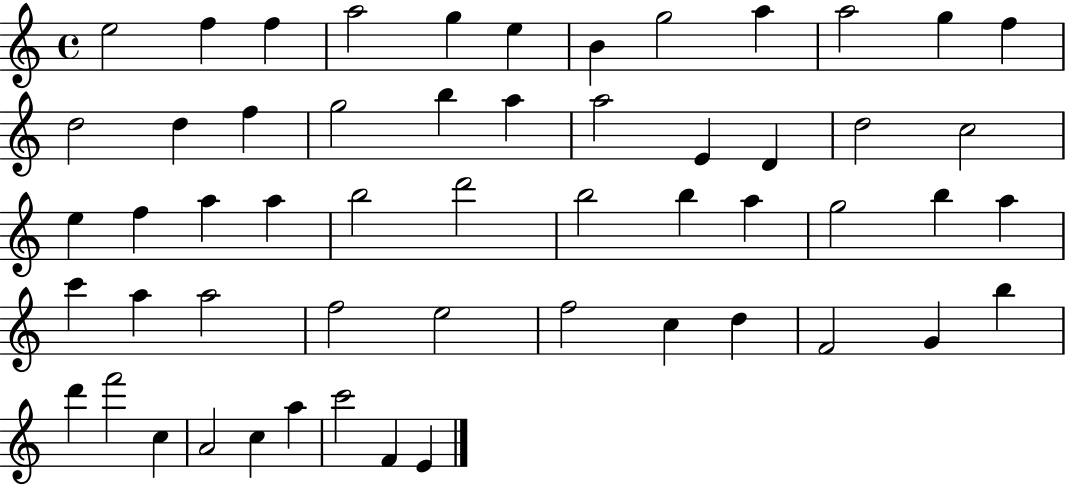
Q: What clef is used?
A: treble